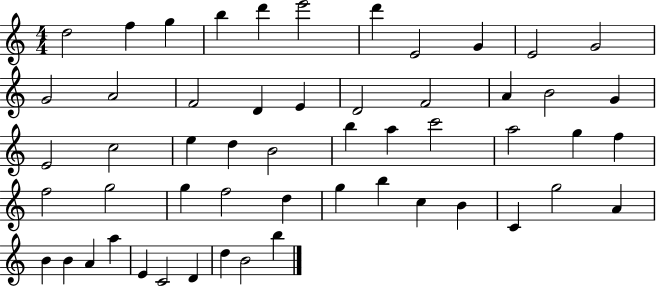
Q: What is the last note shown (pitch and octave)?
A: B5